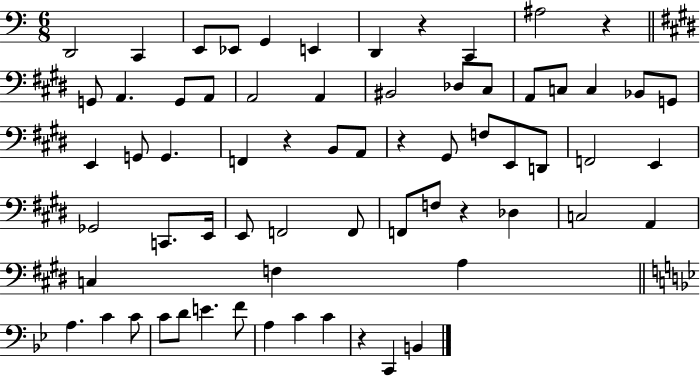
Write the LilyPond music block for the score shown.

{
  \clef bass
  \numericTimeSignature
  \time 6/8
  \key c \major
  d,2 c,4 | e,8 ees,8 g,4 e,4 | d,4 r4 c,4 | ais2 r4 | \break \bar "||" \break \key e \major g,8 a,4. g,8 a,8 | a,2 a,4 | bis,2 des8 cis8 | a,8 c8 c4 bes,8 g,8 | \break e,4 g,8 g,4. | f,4 r4 b,8 a,8 | r4 gis,8 f8 e,8 d,8 | f,2 e,4 | \break ges,2 c,8. e,16 | e,8 f,2 f,8 | f,8 f8 r4 des4 | c2 a,4 | \break c4 f4 a4 | \bar "||" \break \key bes \major a4. c'4 c'8 | c'8 d'8 e'4. f'8 | a4 c'4 c'4 | r4 c,4 b,4 | \break \bar "|."
}